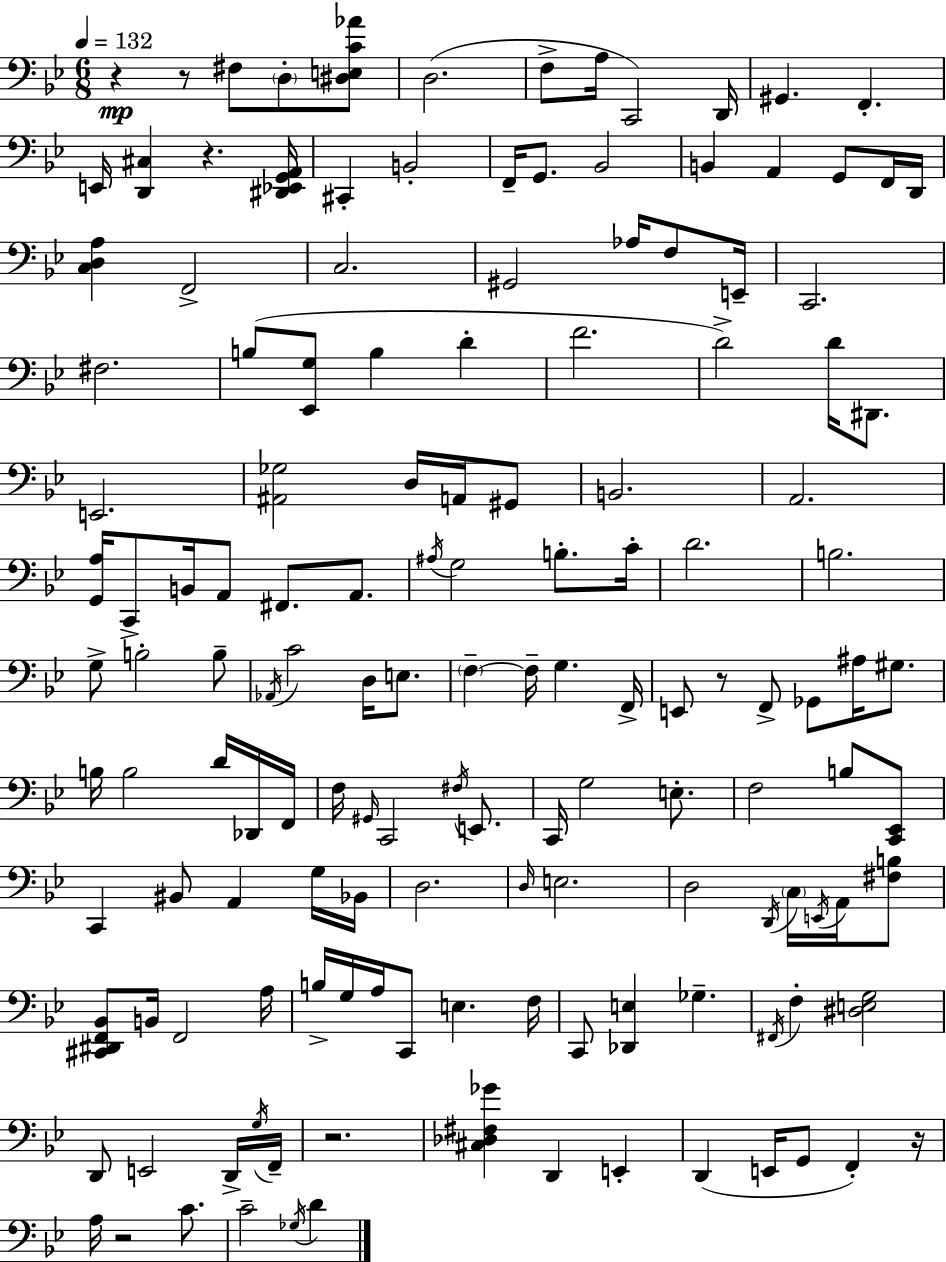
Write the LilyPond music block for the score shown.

{
  \clef bass
  \numericTimeSignature
  \time 6/8
  \key bes \major
  \tempo 4 = 132
  r4\mp r8 fis8 \parenthesize d8-. <dis e c' aes'>8 | d2.( | f8-> a16 c,2) d,16 | gis,4. f,4.-. | \break e,16 <d, cis>4 r4. <dis, ees, g, a,>16 | cis,4-. b,2-. | f,16-- g,8. bes,2 | b,4 a,4 g,8 f,16 d,16 | \break <c d a>4 f,2-> | c2. | gis,2 aes16 f8 e,16-- | c,2. | \break fis2. | b8( <ees, g>8 b4 d'4-. | f'2. | d'2->) d'16 dis,8. | \break e,2. | <ais, ges>2 d16 a,16 gis,8 | b,2. | a,2. | \break <g, a>16 c,8-> b,16 a,8 fis,8. a,8. | \acciaccatura { ais16 } g2 b8.-. c'16-. | d'2. | b2. | \break g8-> b2-. b8-- | \acciaccatura { aes,16 } c'2 d16 e8. | \parenthesize f4--~ f16-- g4. f,16-> | e,8 r8 f,8-> ges,8 ais16 gis8. | \break b16 b2 d'16 des,16 f,16 | f16 \grace { gis,16 } c,2 \acciaccatura { fis16 } e,8. | c,16 g2 e8.-. | f2 b8 <c, ees,>8 | \break c,4 bis,8 a,4 g16 bes,16 | d2. | \grace { d16 } e2. | d2 \acciaccatura { d,16 } \parenthesize c16 \acciaccatura { e,16 } a,16 <fis b>8 | \break <cis, dis, f, bes,>8 b,16 f,2 a16 | b16-> g16 a16 c,8 e4. f16 | c,8 <des, e>4 ges4.-- | \acciaccatura { fis,16 } f4-. <dis e g>2 | \break d,8 e,2 d,16-> \acciaccatura { g16 } f,16-- | r2. | <cis des fis ges'>4 d,4 e,4-. | d,4( e,16 g,8 f,4-.) r16 | \break a16 r2 c'8. | c'2-- \acciaccatura { ges16 } d'4 | \bar "|."
}